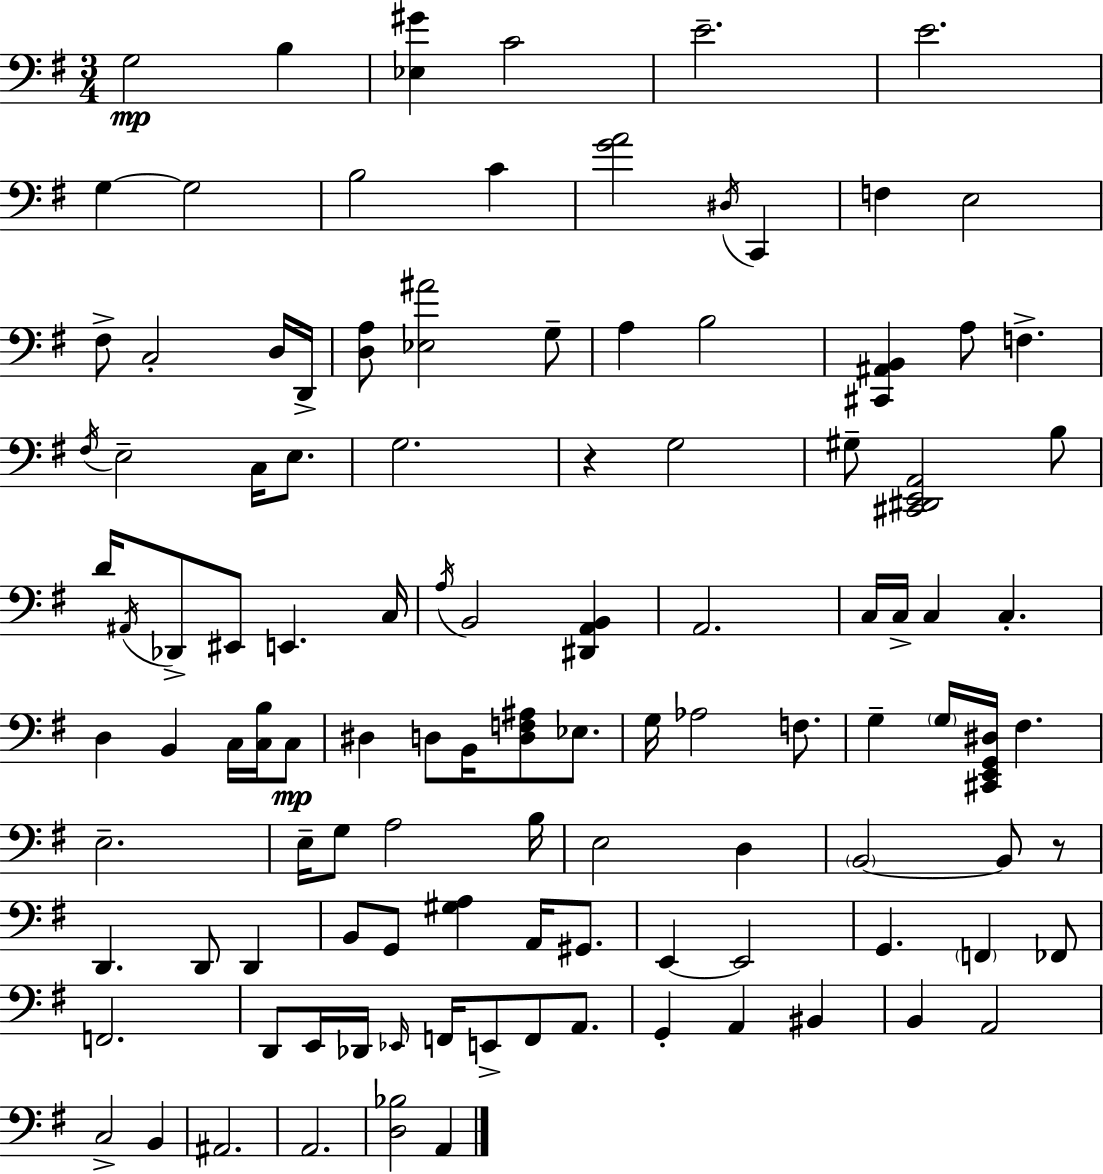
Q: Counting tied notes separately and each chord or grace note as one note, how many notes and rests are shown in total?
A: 111